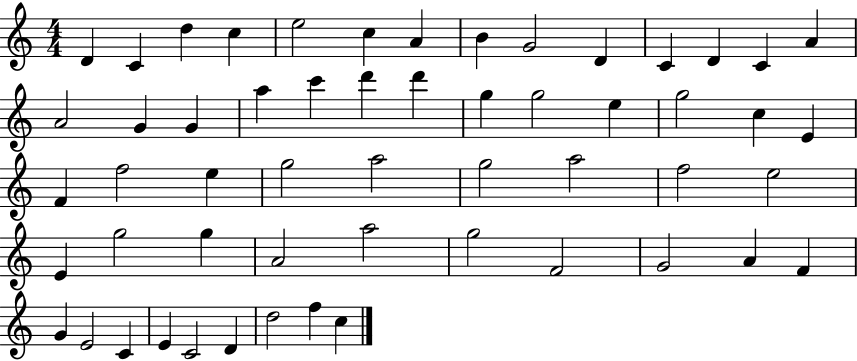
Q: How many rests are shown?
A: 0